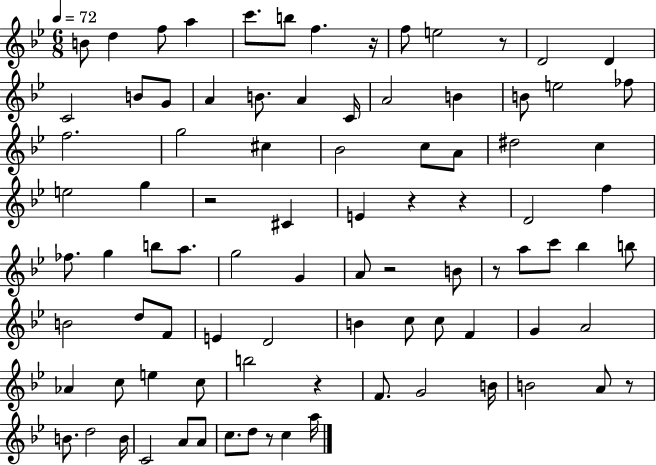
X:1
T:
M:6/8
L:1/8
Q:1/4=72
K:Bb
=B d2 f a2 | c'3/2 =b f3 z/2 | f =e4 z | D4 D2 |
C4 =B G | A2 =B3/2 A2 C/2 | A4 =B2 | =B =e4 _f |
f6 | g4 ^c2 | B4 c A | ^d4 c2 |
=e4 g2 | z4 ^C2 | =E2 z2 z2 | D4 f2 |
_f3/2 g2 =b a3/2 | g4 G2 | A z4 =B | z a c' b2 =b |
=B4 d F | =E2 D4 | =B2 c c F2 | G2 A4 |
_A2 c =e2 c | =b4 z2 | F3/2 G4 =B/2 | =B4 A z |
=B3/2 d4 =B/2 | C4 A A | c3/2 d z c2 a/2 |]